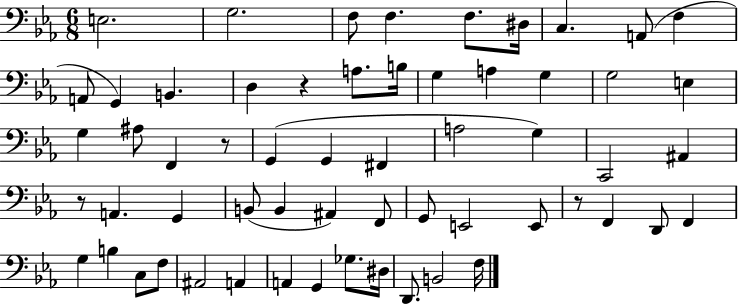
{
  \clef bass
  \numericTimeSignature
  \time 6/8
  \key ees \major
  e2. | g2. | f8 f4. f8. dis16 | c4. a,8( f4 | \break a,8 g,4) b,4. | d4 r4 a8. b16 | g4 a4 g4 | g2 e4 | \break g4 ais8 f,4 r8 | g,4( g,4 fis,4 | a2 g4) | c,2 ais,4 | \break r8 a,4. g,4 | b,8( b,4 ais,4) f,8 | g,8 e,2 e,8 | r8 f,4 d,8 f,4 | \break g4 b4 c8 f8 | ais,2 a,4 | a,4 g,4 ges8. dis16 | d,8. b,2 f16 | \break \bar "|."
}